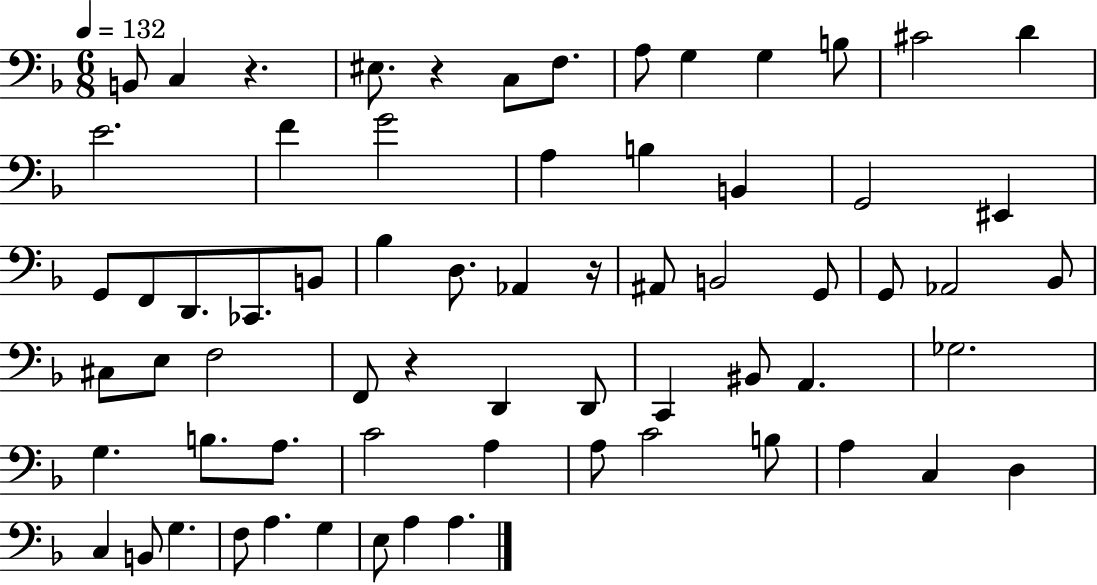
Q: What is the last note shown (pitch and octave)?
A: A3